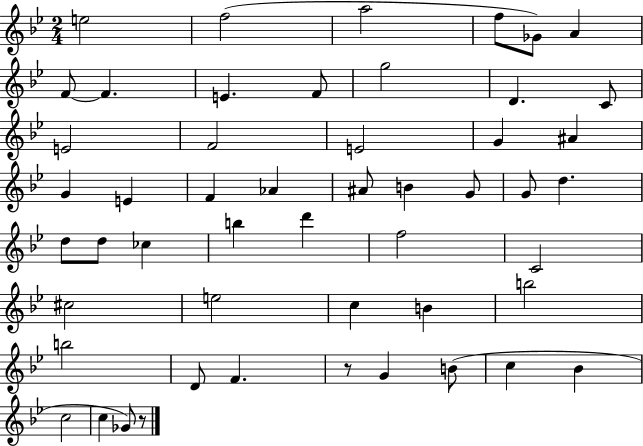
E5/h F5/h A5/h F5/e Gb4/e A4/q F4/e F4/q. E4/q. F4/e G5/h D4/q. C4/e E4/h F4/h E4/h G4/q A#4/q G4/q E4/q F4/q Ab4/q A#4/e B4/q G4/e G4/e D5/q. D5/e D5/e Cb5/q B5/q D6/q F5/h C4/h C#5/h E5/h C5/q B4/q B5/h B5/h D4/e F4/q. R/e G4/q B4/e C5/q Bb4/q C5/h C5/q Gb4/e R/e